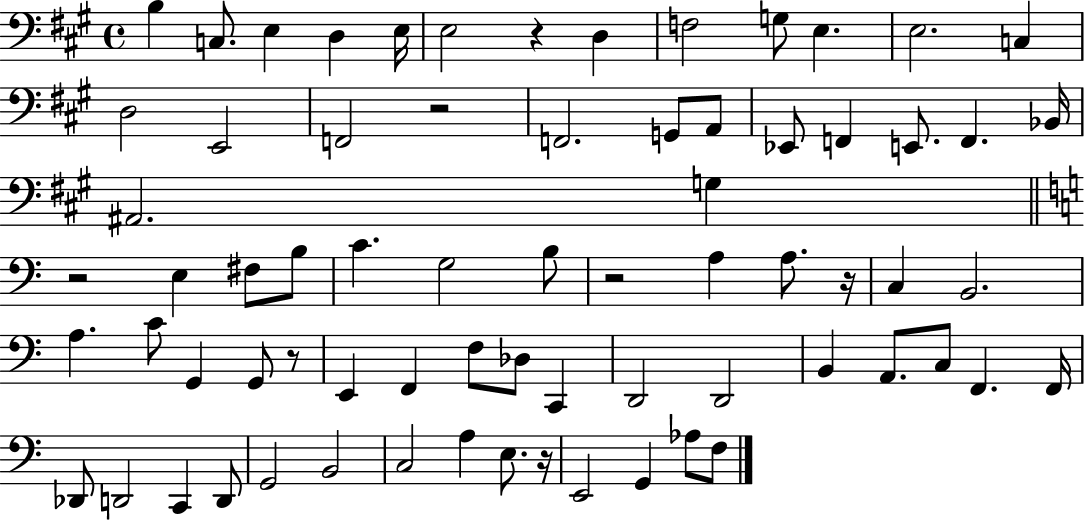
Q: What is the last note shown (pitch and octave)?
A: F3